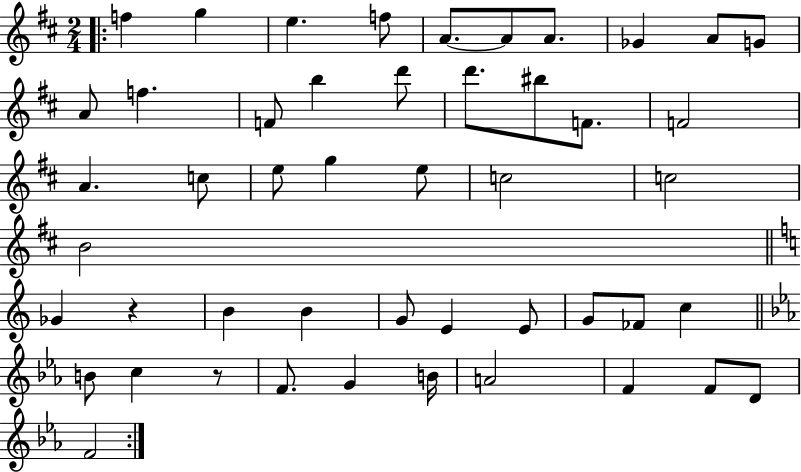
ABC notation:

X:1
T:
M:2/4
L:1/8
K:D
|: =f2 g2 | e3 =f | A3/2- A A3/2 | _G2 A =G |
A =f3 | =F b2 d' | d'3/2 ^b =F3/2 | =F4 |
A3 =c | e g2 e | =c4 | =c4 |
B4 ||
K:Am
_G2 z2 | B2 B2 | G E2 E | G _F c2 ||
K:Eb
=B c2 z | F3/2 G2 =B/2 | =A4 | F2 F D |
F4 :|